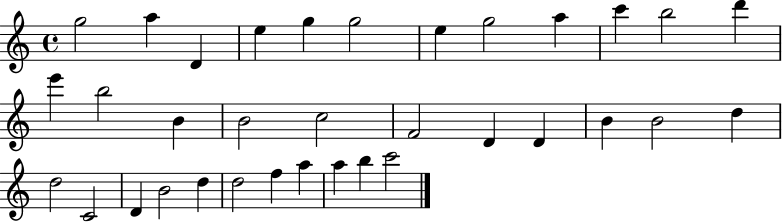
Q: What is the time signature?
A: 4/4